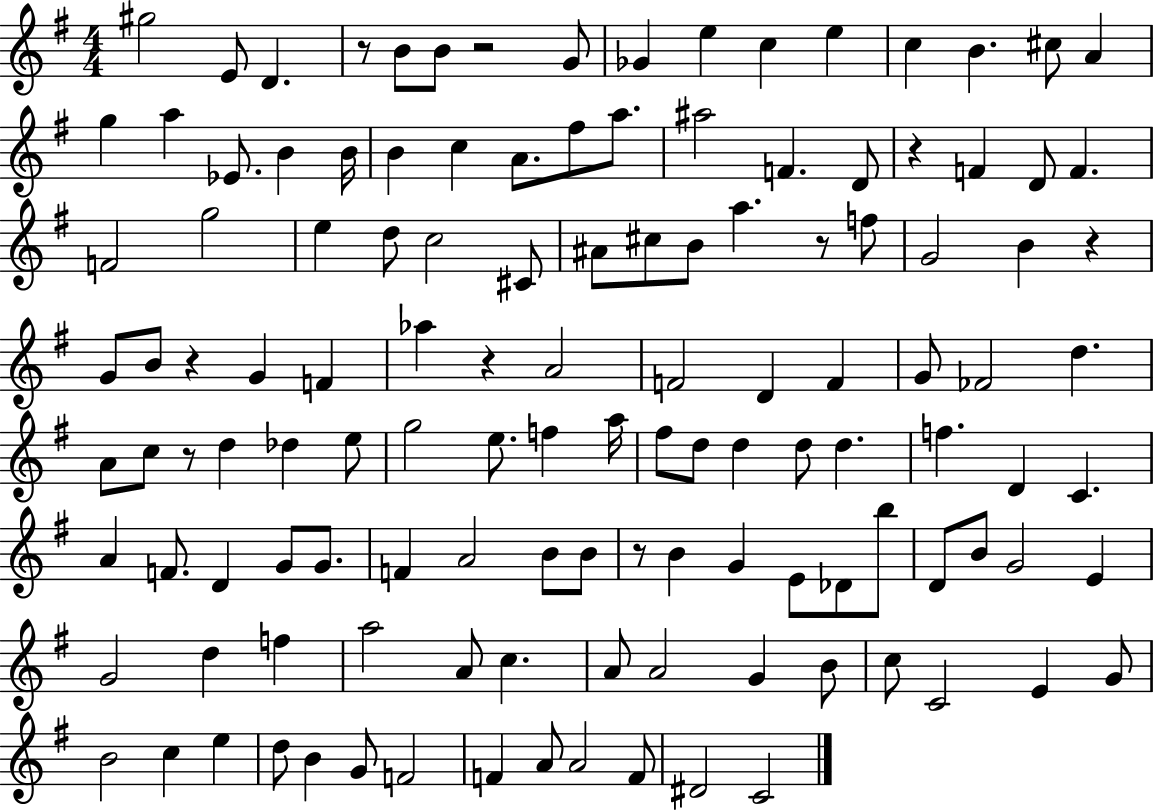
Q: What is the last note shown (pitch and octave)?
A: C4